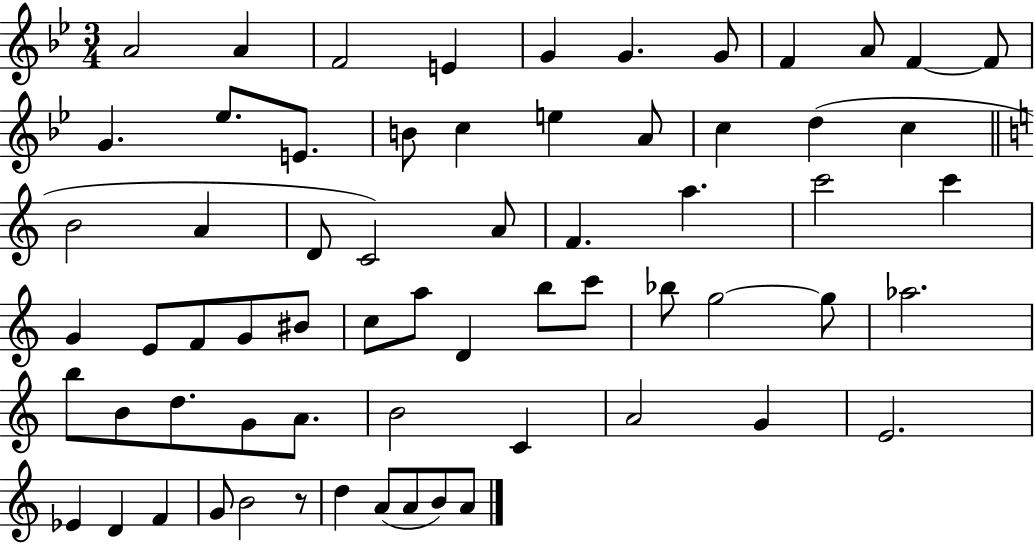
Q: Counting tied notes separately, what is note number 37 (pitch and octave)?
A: A5